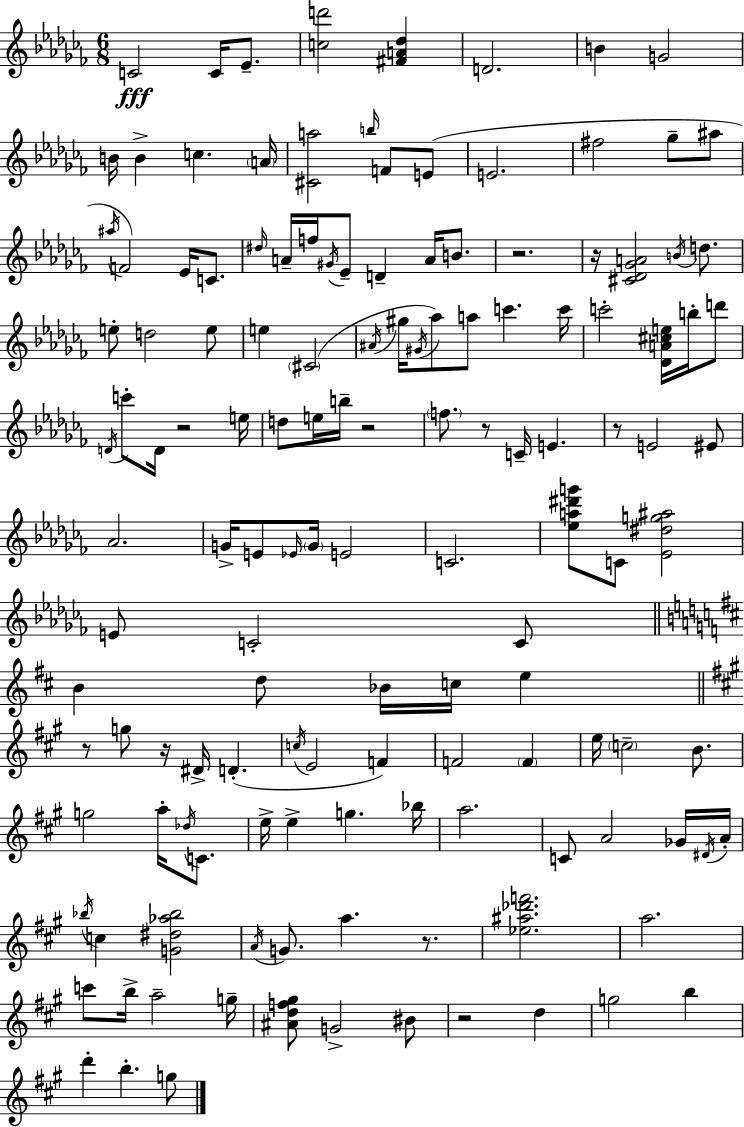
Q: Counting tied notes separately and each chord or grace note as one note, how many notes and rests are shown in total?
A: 137